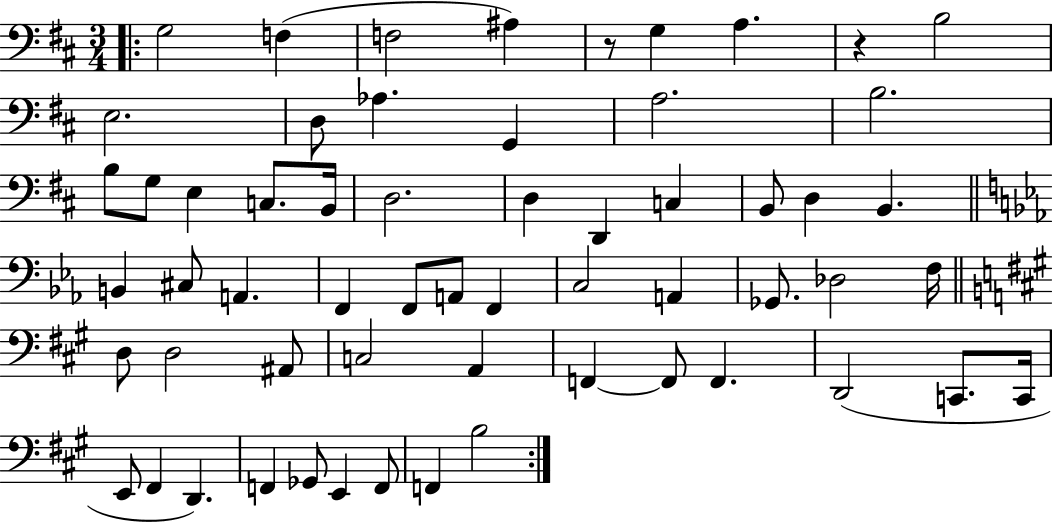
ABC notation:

X:1
T:
M:3/4
L:1/8
K:D clef=bass
|: G,4 (=F,2 | =F,4 ^A,2) | z G,2 A,3 | z2 B,4 |
E,6 | D, _A,3 G,,2 | A,6 | B,6 |
B, G, E,2 =C,3/2 B,,/2 | D,6 | D,2 D,,2 =C,2 | B,, D,2 B,,3 ||
K:Cm clef=bass
=B,,2 ^C, =A,,3 | F,,2 F,, =A,, F,,2 | C,4 =A,,2 | _G,,3/2 _D,4 F,/2 ||
K:A clef=bass
D, D,4 ^A,, | =C,4 A,,2 | =F,,2- =F,, =F,,3 | (D,,4 =C,,3/2 =C,,/2 |
E,, F,,2 D,,3) | =F,,2 _G,, E,,2 =F,, | =F,,2 B,4 :|